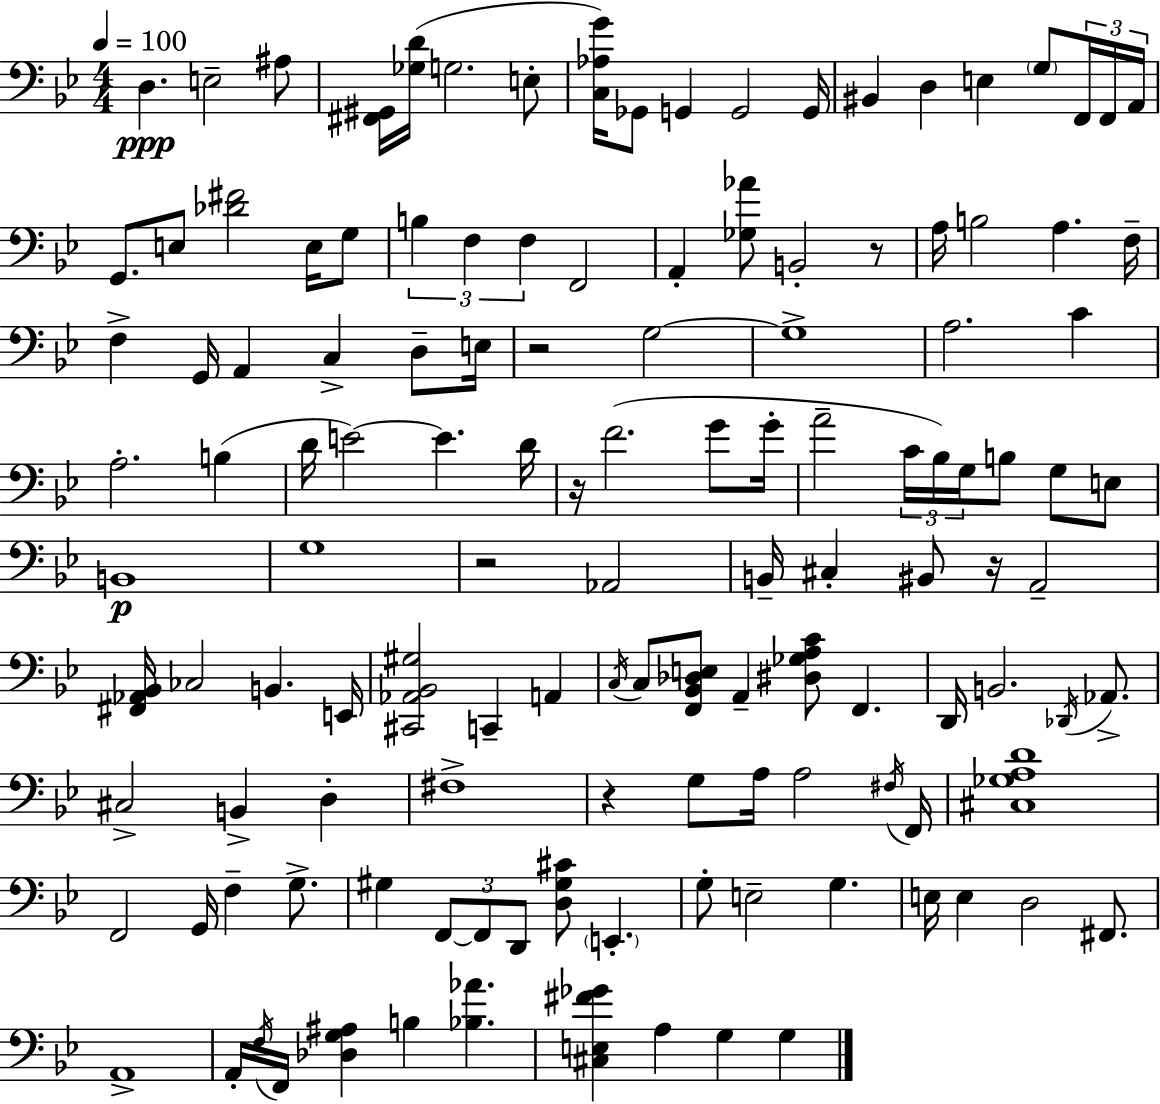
D3/q. E3/h A#3/e [F#2,G#2]/s [Gb3,D4]/s G3/h. E3/e [C3,Ab3,G4]/s Gb2/e G2/q G2/h G2/s B#2/q D3/q E3/q G3/e 3(F2/s F2/s A2/s) G2/e. E3/e [Db4,F#4]/h E3/s G3/e 3(B3/q F3/q F3/q) F2/h A2/q [Gb3,Ab4]/e B2/h R/e A3/s B3/h A3/q. F3/s F3/q G2/s A2/q C3/q D3/e E3/s R/h G3/h G3/w A3/h. C4/q A3/h. B3/q D4/s E4/h E4/q. D4/s R/s F4/h. G4/e G4/s A4/h 3(C4/s Bb3/s G3/s) B3/e G3/e E3/e B2/w G3/w R/h Ab2/h B2/s C#3/q B#2/e R/s A2/h [F#2,Ab2,Bb2]/s Cb3/h B2/q. E2/s [C#2,Ab2,Bb2,G#3]/h C2/q A2/q {C3/s} C3/e [F2,Bb2,Db3,E3]/e A2/q [D#3,Gb3,A3,C4]/e F2/q. D2/s B2/h. {Db2/s} Ab2/e. C#3/h B2/q D3/q F#3/w R/q G3/e A3/s A3/h {F#3/s} F2/s [C#3,Gb3,A3,D4]/w F2/h G2/s F3/q G3/e. G#3/q 3(F2/e F2/e D2/e) [D3,G#3,C#4]/e E2/q. G3/e E3/h G3/q. E3/s E3/q D3/h F#2/e. A2/w A2/s {F3/s} F2/s [Db3,G3,A#3]/q B3/q [Bb3,Ab4]/q. [C#3,E3,F#4,Gb4]/q A3/q G3/q G3/q